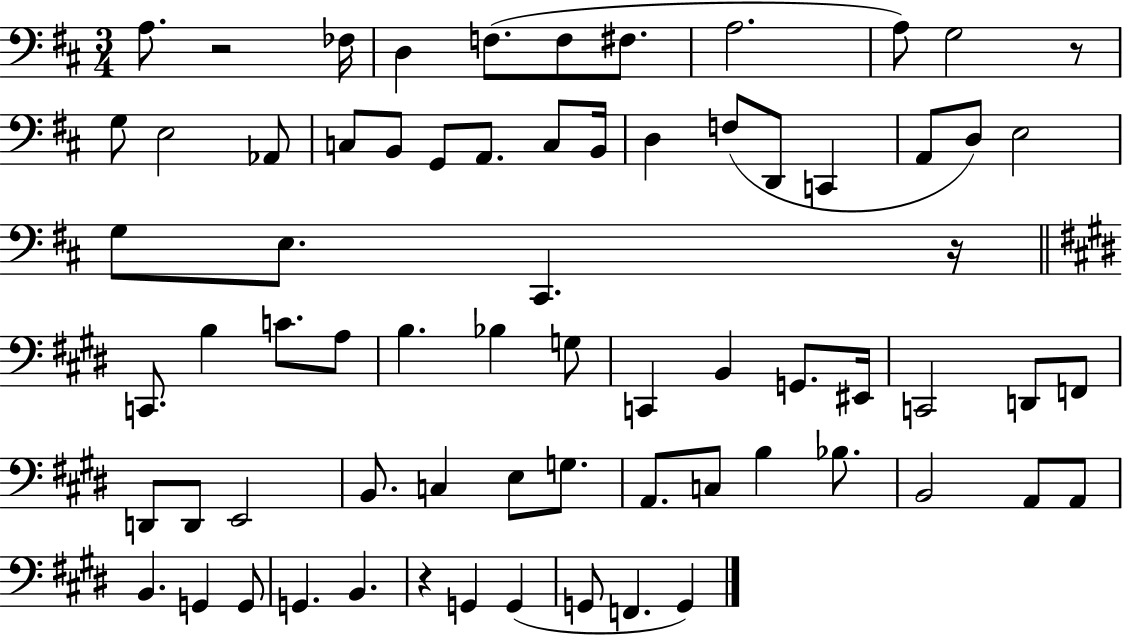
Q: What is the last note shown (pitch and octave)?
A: G2